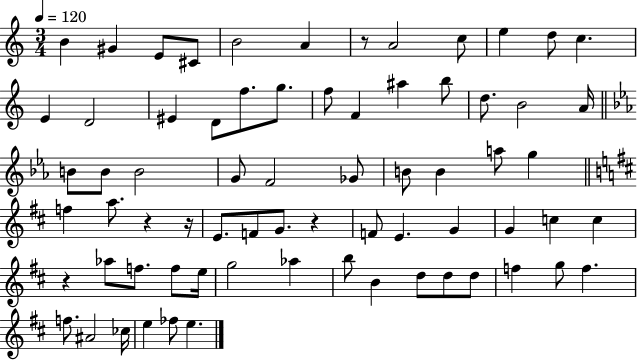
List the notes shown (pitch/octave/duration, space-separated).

B4/q G#4/q E4/e C#4/e B4/h A4/q R/e A4/h C5/e E5/q D5/e C5/q. E4/q D4/h E#4/q D4/e F5/e. G5/e. F5/e F4/q A#5/q B5/e D5/e. B4/h A4/s B4/e B4/e B4/h G4/e F4/h Gb4/e B4/e B4/q A5/e G5/q F5/q A5/e. R/q R/s E4/e. F4/e G4/e. R/q F4/e E4/q. G4/q G4/q C5/q C5/q R/q Ab5/e F5/e. F5/e E5/s G5/h Ab5/q B5/e B4/q D5/e D5/e D5/e F5/q G5/e F5/q. F5/e. A#4/h Cb5/s E5/q Fb5/e E5/q.